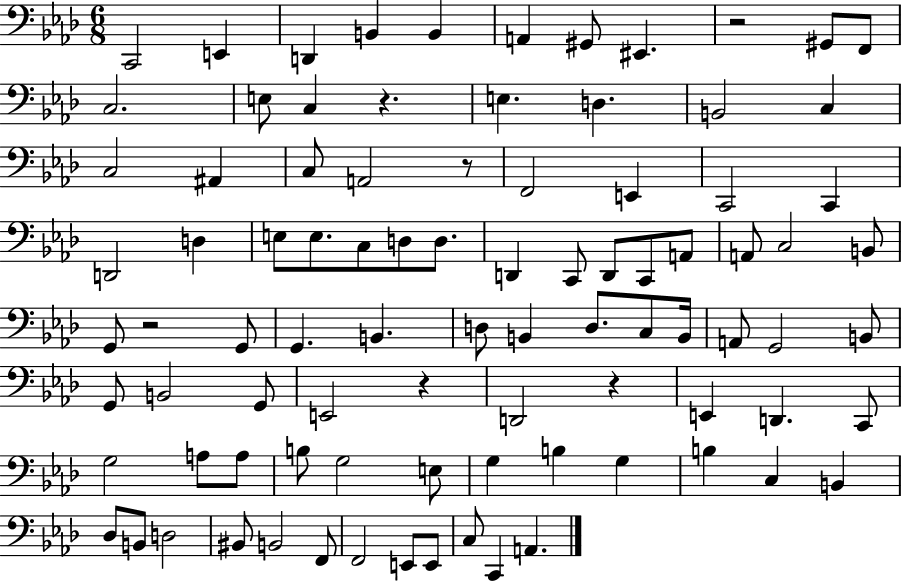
C2/h E2/q D2/q B2/q B2/q A2/q G#2/e E#2/q. R/h G#2/e F2/e C3/h. E3/e C3/q R/q. E3/q. D3/q. B2/h C3/q C3/h A#2/q C3/e A2/h R/e F2/h E2/q C2/h C2/q D2/h D3/q E3/e E3/e. C3/e D3/e D3/e. D2/q C2/e D2/e C2/e A2/e A2/e C3/h B2/e G2/e R/h G2/e G2/q. B2/q. D3/e B2/q D3/e. C3/e B2/s A2/e G2/h B2/e G2/e B2/h G2/e E2/h R/q D2/h R/q E2/q D2/q. C2/e G3/h A3/e A3/e B3/e G3/h E3/e G3/q B3/q G3/q B3/q C3/q B2/q Db3/e B2/e D3/h B#2/e B2/h F2/e F2/h E2/e E2/e C3/e C2/q A2/q.